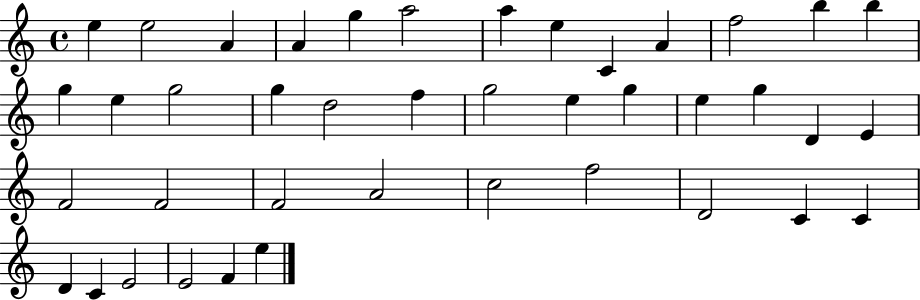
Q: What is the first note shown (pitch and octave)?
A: E5